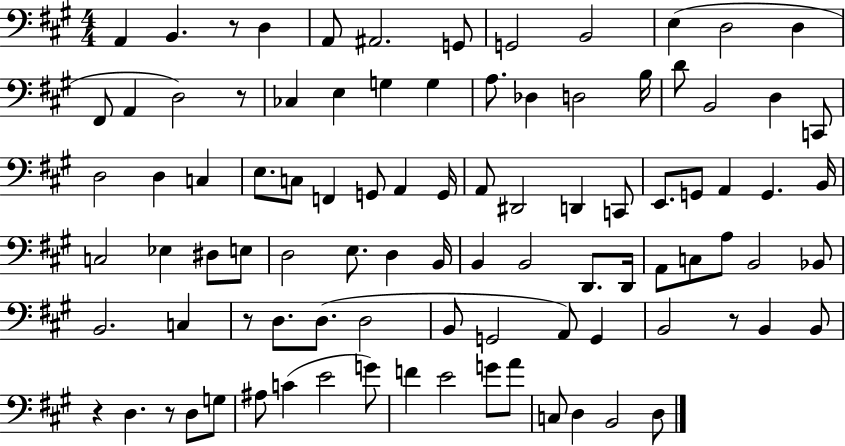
X:1
T:
M:4/4
L:1/8
K:A clef=bass
A,,2 B,,3 z D,2 | A,, ^A,,6 =G,, | =G,,4 B,,4 | (E,2 D,4 D,2 |
F,, A,,2 D,4) z | _C,2 E,2 =G,2 =G,2 | A,3/2 _D,2 =D,4 B,/2 | D B,,4 D,2 =C,, |
D,4 D,2 =C,2 | E,3/2 =C, =F,,2 =G,, A,,2 =G,,/2 | A,, ^D,,4 =D,,2 =C,, | E,,3/2 =G,, A,,2 =G,,3 B,,/2 |
=C,4 _E,2 ^D, =E, | D,4 E,3/2 D,2 B,,/2 | B,,2 B,,4 D,,3/2 D,,/2 | A,, =C, A, B,,4 _B,, |
B,,6 =C,2 | z D,3/2 (D,3/2 D,4 | B,, =G,,4 A,,) =G,,2 | B,,4 z B,,2 B,, |
z2 D,3 z D, =G, | ^A, (=C2 E4 =G) | =F2 E4 =G A | =C, D,2 B,,4 D, |]